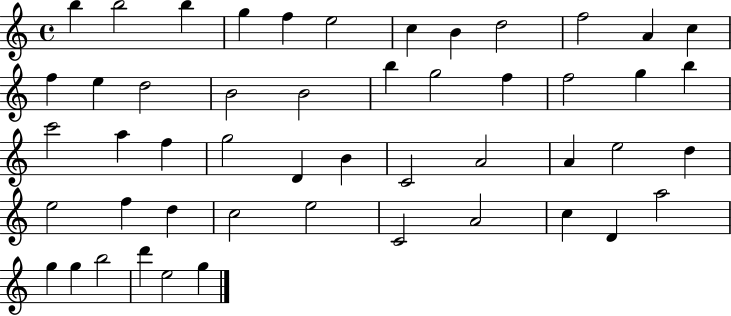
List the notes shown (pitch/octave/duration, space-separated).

B5/q B5/h B5/q G5/q F5/q E5/h C5/q B4/q D5/h F5/h A4/q C5/q F5/q E5/q D5/h B4/h B4/h B5/q G5/h F5/q F5/h G5/q B5/q C6/h A5/q F5/q G5/h D4/q B4/q C4/h A4/h A4/q E5/h D5/q E5/h F5/q D5/q C5/h E5/h C4/h A4/h C5/q D4/q A5/h G5/q G5/q B5/h D6/q E5/h G5/q